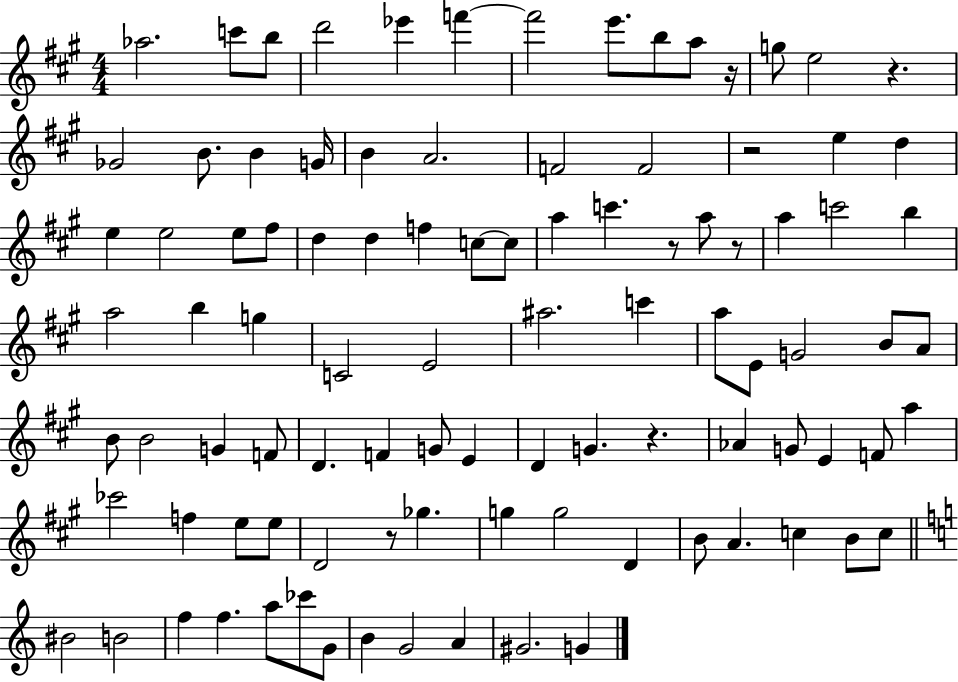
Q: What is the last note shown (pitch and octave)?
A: G4